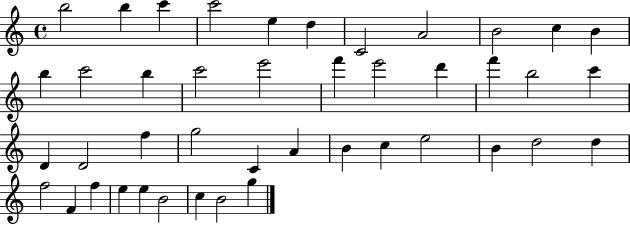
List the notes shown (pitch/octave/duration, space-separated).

B5/h B5/q C6/q C6/h E5/q D5/q C4/h A4/h B4/h C5/q B4/q B5/q C6/h B5/q C6/h E6/h F6/q E6/h D6/q F6/q B5/h C6/q D4/q D4/h F5/q G5/h C4/q A4/q B4/q C5/q E5/h B4/q D5/h D5/q F5/h F4/q F5/q E5/q E5/q B4/h C5/q B4/h G5/q